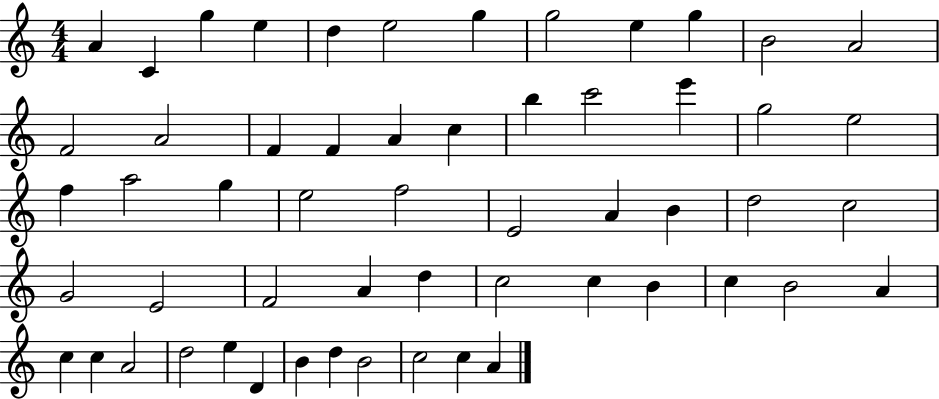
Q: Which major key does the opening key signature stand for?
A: C major